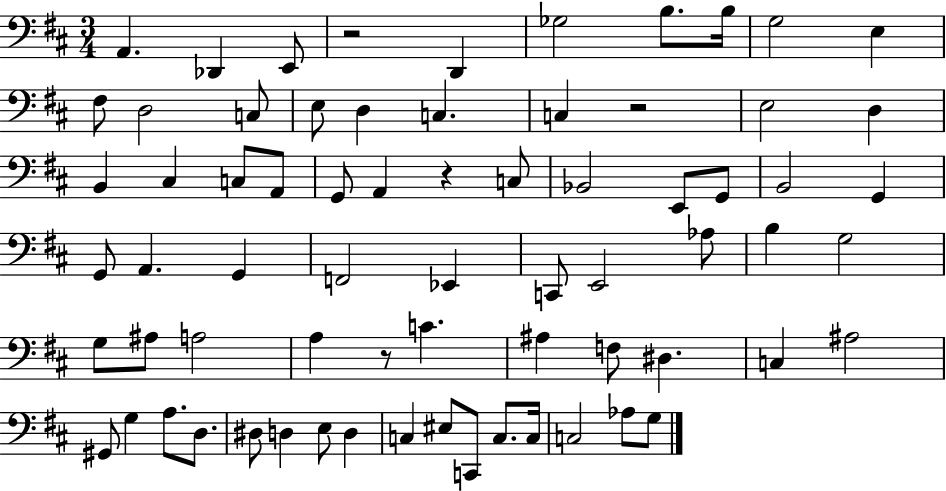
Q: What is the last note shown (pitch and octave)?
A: G3